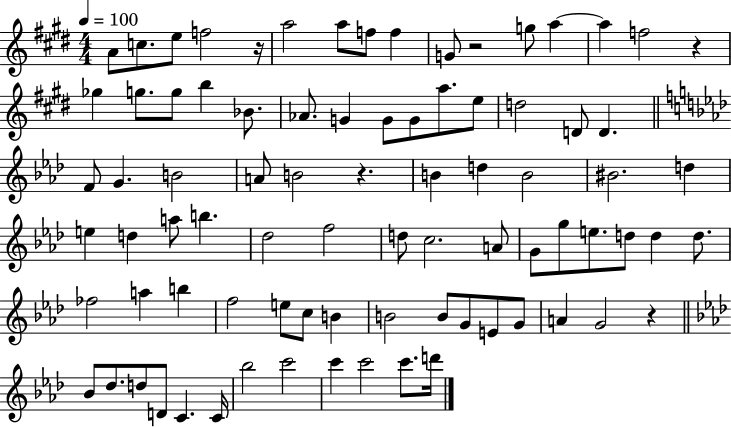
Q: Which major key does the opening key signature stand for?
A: E major